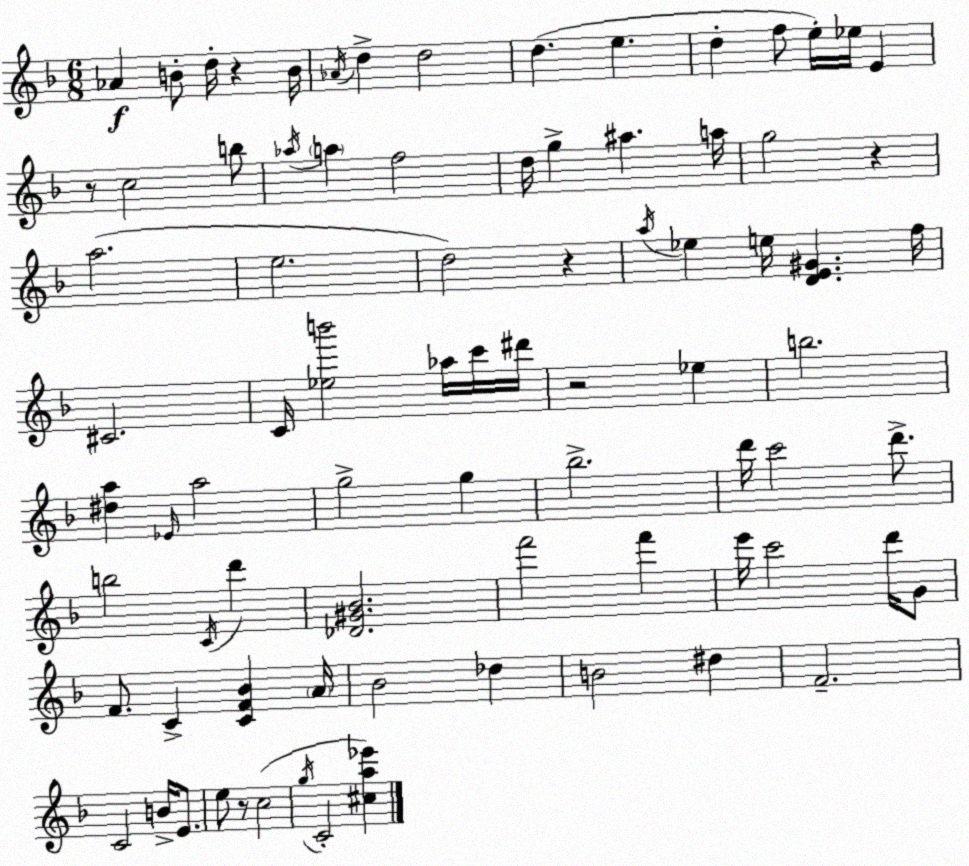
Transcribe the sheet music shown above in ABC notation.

X:1
T:
M:6/8
L:1/8
K:Dm
!f!_A2 .=B .d/2 z2 =B/2 | {/_A/2} !accent!d2 d4 | (d3 e3 | .d2 f .e/2) _e/2 =E2 |
z c4 =b | {/_a/2} =a2 f4 | d/2 !accent!g2 ^a3 =a/2 | g4 z2 |
(a6 | e6 | d4) z2 | {/a/2} _e2 =e/2 [D=E^G]3 f/2 |
^C6 | C/2 [_e=b']4 _a/2 c'/2 ^d'/2 | z4 _e2 | =b6 |
[^da]2 {_E/2} a4 | !accent!g4 g2 | !accent!b6 | d'/2 c'4 !accent!d'3/2 |
=b4 {/C/2} d'2 | [_D^GB]6 | f'4 f'2 | e'/2 c'4 d'/2 G |
F3/2 !accent!C2 [CFB]2 A/2 | B4 _d2 | =B4 ^d2 | !tenuto!F6 |
C4 !accent!=B/2 E3/2 | e z (c4 | {/g/2} .C4 [^ca_e']2) |]